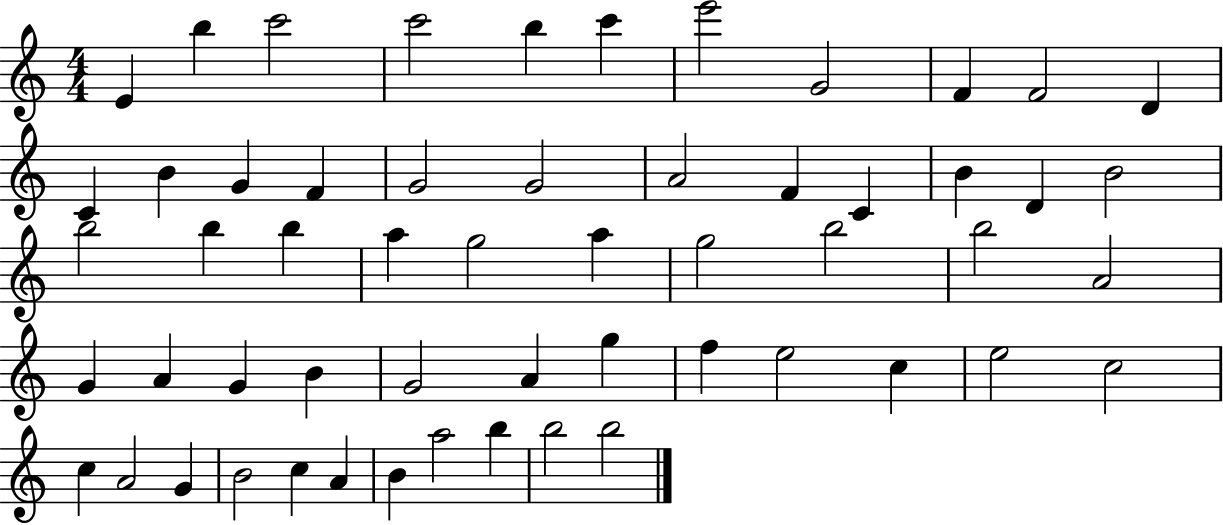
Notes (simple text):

E4/q B5/q C6/h C6/h B5/q C6/q E6/h G4/h F4/q F4/h D4/q C4/q B4/q G4/q F4/q G4/h G4/h A4/h F4/q C4/q B4/q D4/q B4/h B5/h B5/q B5/q A5/q G5/h A5/q G5/h B5/h B5/h A4/h G4/q A4/q G4/q B4/q G4/h A4/q G5/q F5/q E5/h C5/q E5/h C5/h C5/q A4/h G4/q B4/h C5/q A4/q B4/q A5/h B5/q B5/h B5/h